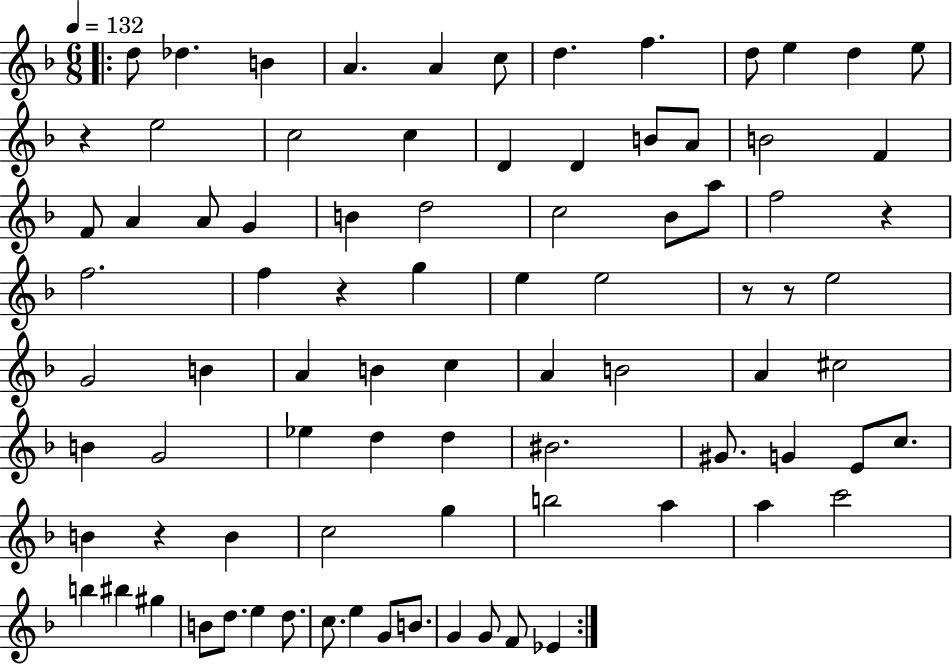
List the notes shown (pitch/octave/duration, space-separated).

D5/e Db5/q. B4/q A4/q. A4/q C5/e D5/q. F5/q. D5/e E5/q D5/q E5/e R/q E5/h C5/h C5/q D4/q D4/q B4/e A4/e B4/h F4/q F4/e A4/q A4/e G4/q B4/q D5/h C5/h Bb4/e A5/e F5/h R/q F5/h. F5/q R/q G5/q E5/q E5/h R/e R/e E5/h G4/h B4/q A4/q B4/q C5/q A4/q B4/h A4/q C#5/h B4/q G4/h Eb5/q D5/q D5/q B#4/h. G#4/e. G4/q E4/e C5/e. B4/q R/q B4/q C5/h G5/q B5/h A5/q A5/q C6/h B5/q B#5/q G#5/q B4/e D5/e. E5/q D5/e. C5/e. E5/q G4/e B4/e. G4/q G4/e F4/e Eb4/q